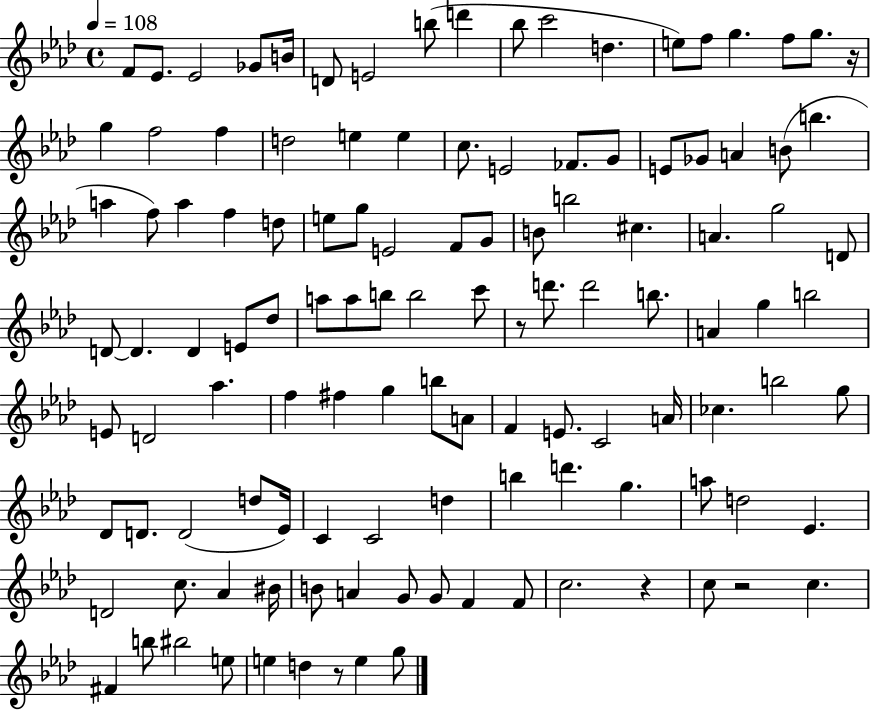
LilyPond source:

{
  \clef treble
  \time 4/4
  \defaultTimeSignature
  \key aes \major
  \tempo 4 = 108
  f'8 ees'8. ees'2 ges'8 b'16 | d'8 e'2 b''8( d'''4 | bes''8 c'''2 d''4. | e''8) f''8 g''4. f''8 g''8. r16 | \break g''4 f''2 f''4 | d''2 e''4 e''4 | c''8. e'2 fes'8. g'8 | e'8 ges'8 a'4 b'8( b''4. | \break a''4 f''8) a''4 f''4 d''8 | e''8 g''8 e'2 f'8 g'8 | b'8 b''2 cis''4. | a'4. g''2 d'8 | \break d'8~ d'4. d'4 e'8 des''8 | a''8 a''8 b''8 b''2 c'''8 | r8 d'''8. d'''2 b''8. | a'4 g''4 b''2 | \break e'8 d'2 aes''4. | f''4 fis''4 g''4 b''8 a'8 | f'4 e'8. c'2 a'16 | ces''4. b''2 g''8 | \break des'8 d'8. d'2( d''8 ees'16) | c'4 c'2 d''4 | b''4 d'''4. g''4. | a''8 d''2 ees'4. | \break d'2 c''8. aes'4 bis'16 | b'8 a'4 g'8 g'8 f'4 f'8 | c''2. r4 | c''8 r2 c''4. | \break fis'4 b''8 bis''2 e''8 | e''4 d''4 r8 e''4 g''8 | \bar "|."
}